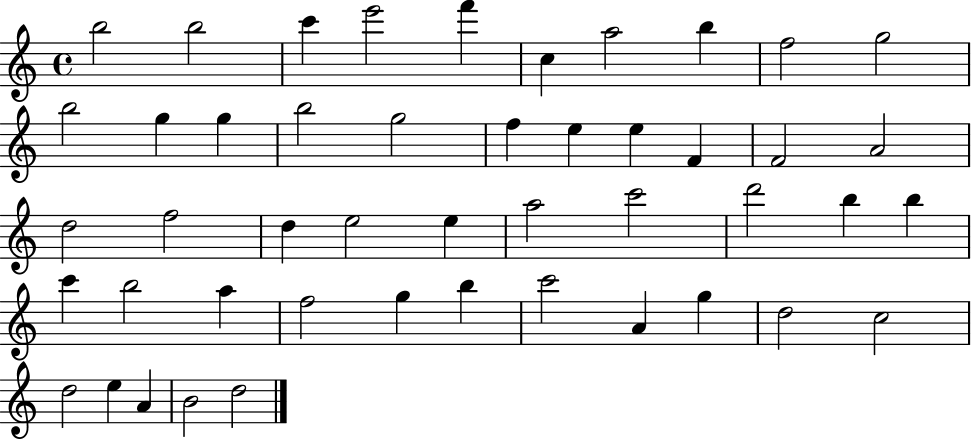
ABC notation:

X:1
T:
M:C
L:1/8
K:C
b4 b4 | c'2 e'4 f'2 | c2 a4 b2 | f4 g4 |
b4 g2 g2 | b4 g4 | f2 e2 e2 F2 | F4 A4 |
d4 f4 | d2 e4 e2 | a4 c'4 | d'4 b2 b2 |
c'2 b4 a2 | f4 g2 b2 | c'4 A2 g2 | d4 c4 |
d4 e2 A2 | B4 d4 |]